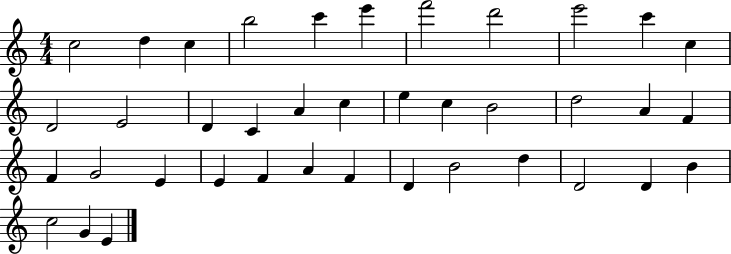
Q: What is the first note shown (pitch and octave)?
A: C5